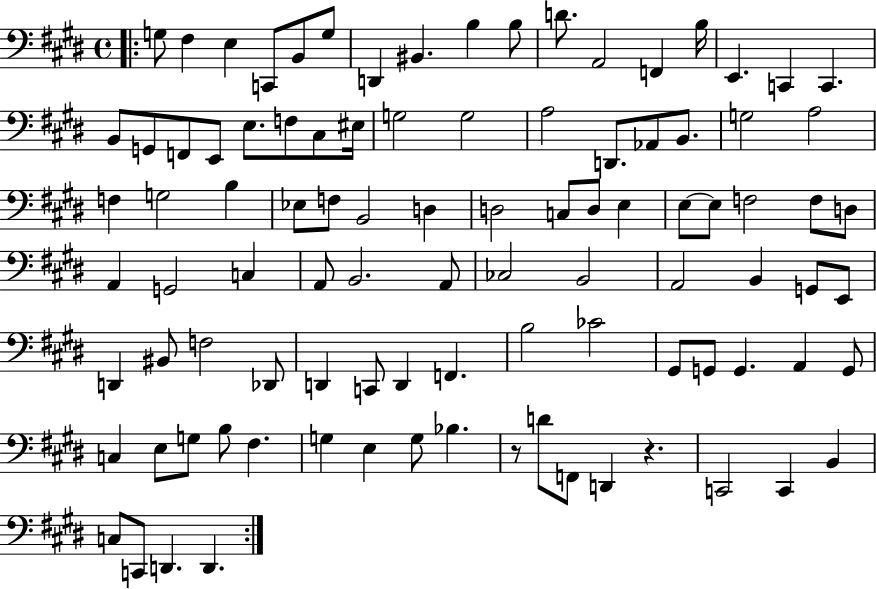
G3/e F#3/q E3/q C2/e B2/e G3/e D2/q B#2/q. B3/q B3/e D4/e. A2/h F2/q B3/s E2/q. C2/q C2/q. B2/e G2/e F2/e E2/e E3/e. F3/e C#3/e E#3/s G3/h G3/h A3/h D2/e. Ab2/e B2/e. G3/h A3/h F3/q G3/h B3/q Eb3/e F3/e B2/h D3/q D3/h C3/e D3/e E3/q E3/e E3/e F3/h F3/e D3/e A2/q G2/h C3/q A2/e B2/h. A2/e Cb3/h B2/h A2/h B2/q G2/e E2/e D2/q B#2/e F3/h Db2/e D2/q C2/e D2/q F2/q. B3/h Cb4/h G#2/e G2/e G2/q. A2/q G2/e C3/q E3/e G3/e B3/e F#3/q. G3/q E3/q G3/e Bb3/q. R/e D4/e F2/e D2/q R/q. C2/h C2/q B2/q C3/e C2/e D2/q. D2/q.